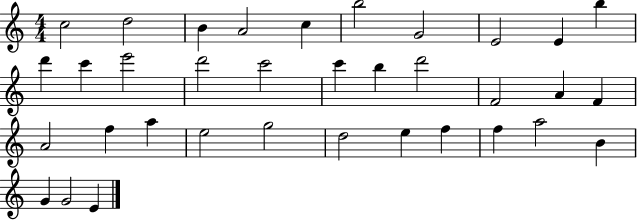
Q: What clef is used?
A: treble